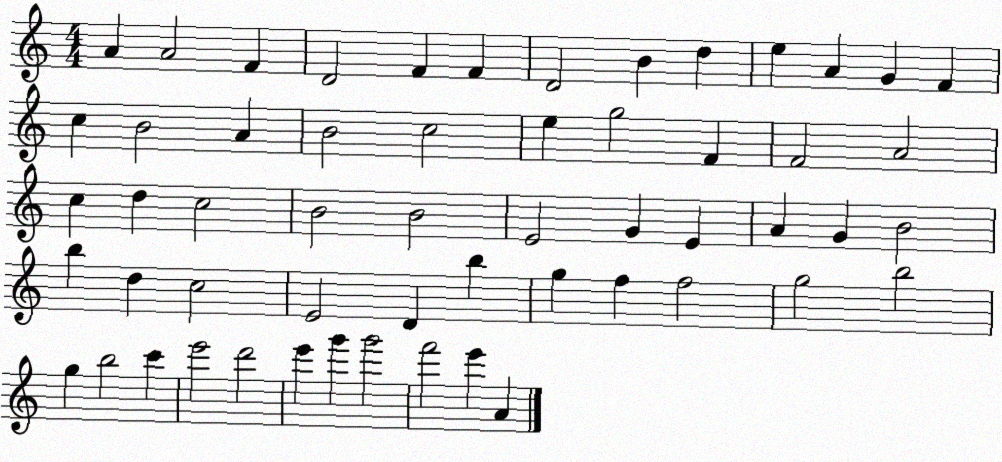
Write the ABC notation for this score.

X:1
T:
M:4/4
L:1/8
K:C
A2 A4 F2 | D4 F2 F2 | D4 B2 d2 | e2 A2 G2 F2 |
c2 B4 A2 | B4 c4 | e2 g4 F2 | F4 A4 |
c2 d2 c4 | B4 B4 | E4 G2 E2 | A2 G2 B4 |
b2 d2 c4 | E4 D2 b2 | g2 f2 f4 | g4 b4 |
g2 b4 c'2 | e'4 d'4 | e'2 g'2 g'4 | f'4 e'2 A2 |]